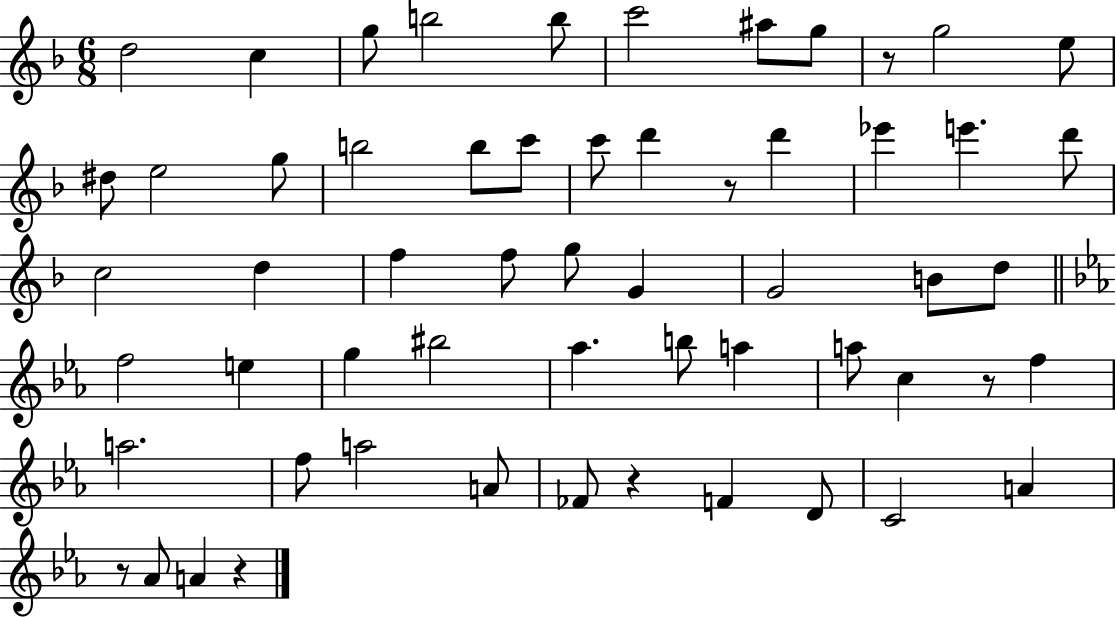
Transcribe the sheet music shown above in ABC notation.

X:1
T:
M:6/8
L:1/8
K:F
d4 c2 | g =b4 =b | c'4 ^a g | z g4 e |
^d e4 g | =b4 =b c' | c' d'2 z d'2 | _e'2 =e'3 d' |
c4 d2 | f2 f g G2 | G4 =B d ||
K:Eb
f4 =e2 | g2 ^b4 | a3 =b =a2 | =a c2 z f2 |
=a6 | f =a4 =A | _F z2 =F2 D | C4 =A2 |
z A =A2 z2 |]